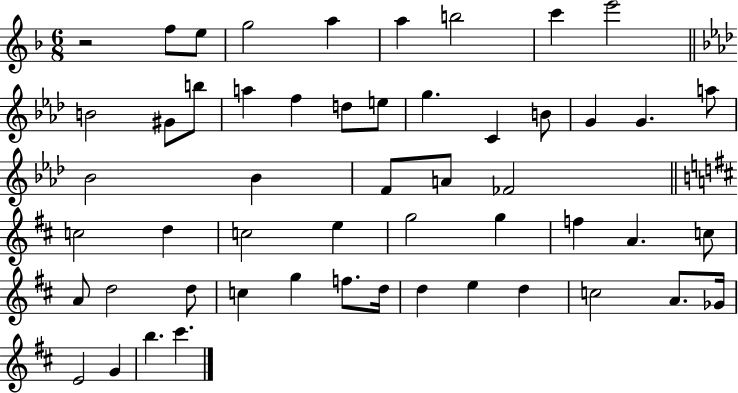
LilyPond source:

{
  \clef treble
  \numericTimeSignature
  \time 6/8
  \key f \major
  r2 f''8 e''8 | g''2 a''4 | a''4 b''2 | c'''4 e'''2 | \break \bar "||" \break \key aes \major b'2 gis'8 b''8 | a''4 f''4 d''8 e''8 | g''4. c'4 b'8 | g'4 g'4. a''8 | \break bes'2 bes'4 | f'8 a'8 fes'2 | \bar "||" \break \key d \major c''2 d''4 | c''2 e''4 | g''2 g''4 | f''4 a'4. c''8 | \break a'8 d''2 d''8 | c''4 g''4 f''8. d''16 | d''4 e''4 d''4 | c''2 a'8. ges'16 | \break e'2 g'4 | b''4. cis'''4. | \bar "|."
}